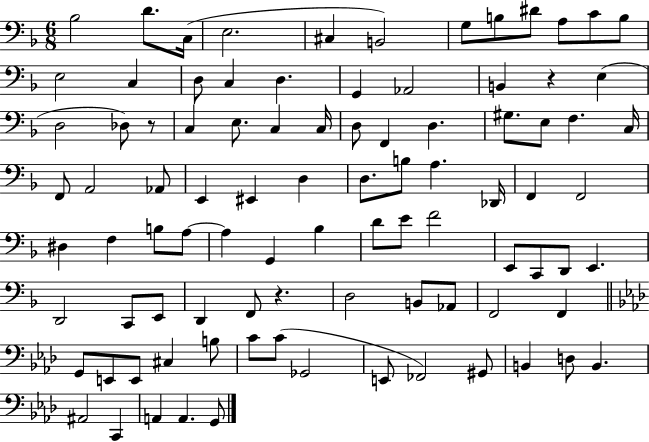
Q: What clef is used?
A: bass